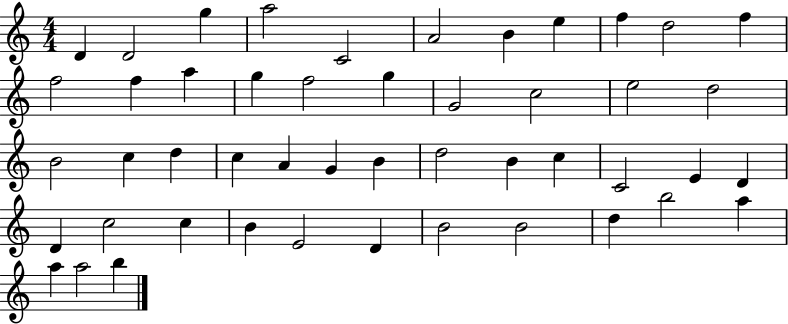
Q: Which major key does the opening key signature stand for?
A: C major